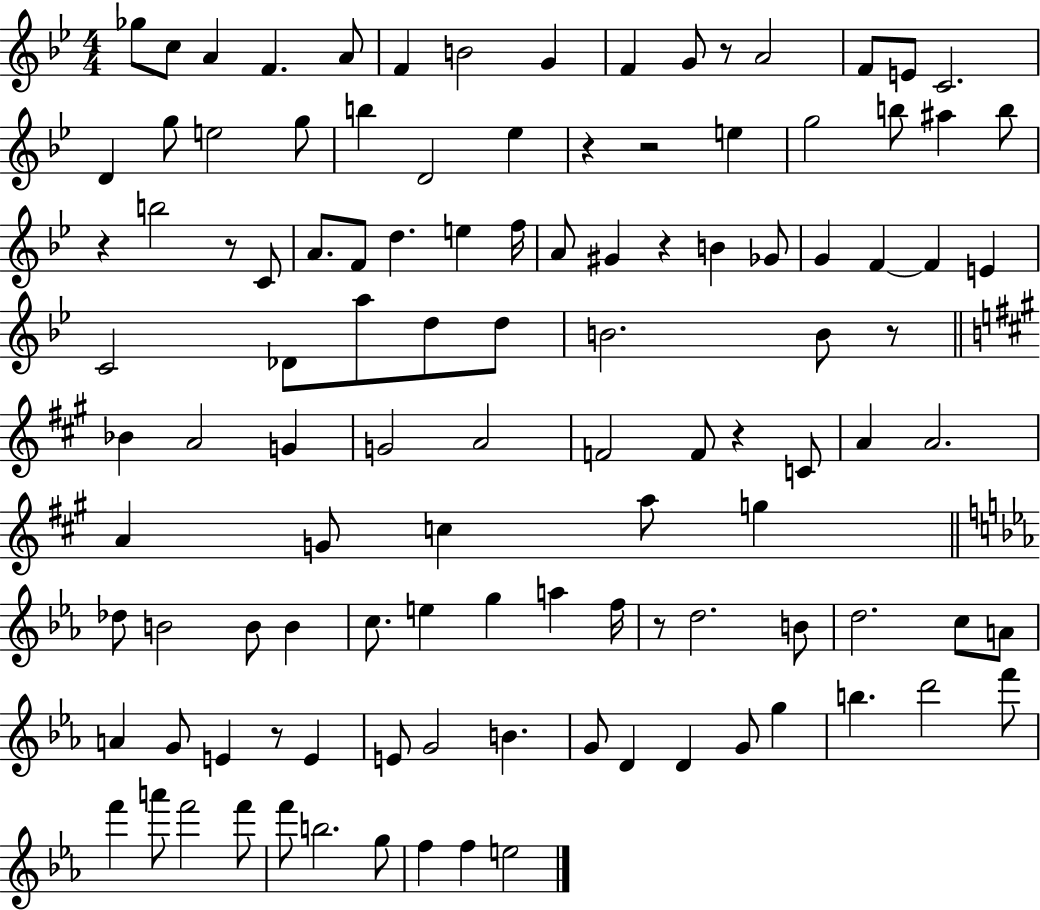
X:1
T:
M:4/4
L:1/8
K:Bb
_g c A2 F3 A | F2 =B4 G2 | F2 G z A4 | F =E C6 |
D2 g =e4 g | =b2 D4 e2 | z2 z4 =e2 | g4 =b ^a2 =b |
z2 =b4 z C | A3/2 F d3 =e2 f/2 | A ^G2 z2 =B2 _G | G2 F2- F2 =E2 |
C4 _D a =d =d | =B6 =B z ||
K:A
_B2 A4 =G2 | =G4 A4 | =F4 =F z2 =C | A2 A6 |
A2 =G =c2 a =g2 ||
K:Eb
_d =B4 =B =B2 | c3/2 =e2 g2 =a2 f/2 | z d6 =B | d6 c =A |
=A2 G =E2 z =E2 | =E G4 =B3 | G D2 D2 G g2 | =b3 d'4 f' |
f'2 =a' f'4 f' | f' =b6 g | f2 f2 =e4 |]